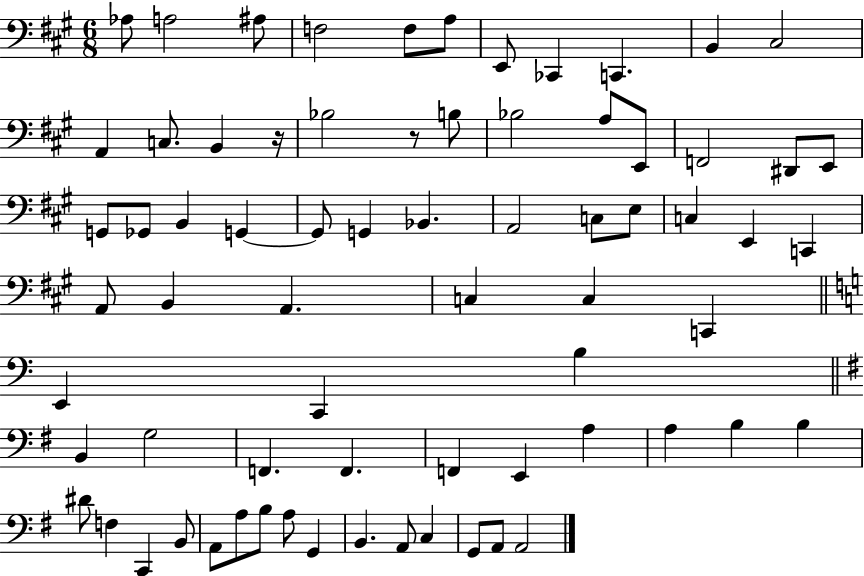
{
  \clef bass
  \numericTimeSignature
  \time 6/8
  \key a \major
  aes8 a2 ais8 | f2 f8 a8 | e,8 ces,4 c,4. | b,4 cis2 | \break a,4 c8. b,4 r16 | bes2 r8 b8 | bes2 a8 e,8 | f,2 dis,8 e,8 | \break g,8 ges,8 b,4 g,4~ | g,8 g,4 bes,4. | a,2 c8 e8 | c4 e,4 c,4 | \break a,8 b,4 a,4. | c4 c4 c,4 | \bar "||" \break \key c \major e,4 c,4 b4 | \bar "||" \break \key e \minor b,4 g2 | f,4. f,4. | f,4 e,4 a4 | a4 b4 b4 | \break dis'8 f4 c,4 b,8 | a,8 a8 b8 a8 g,4 | b,4. a,8 c4 | g,8 a,8 a,2 | \break \bar "|."
}